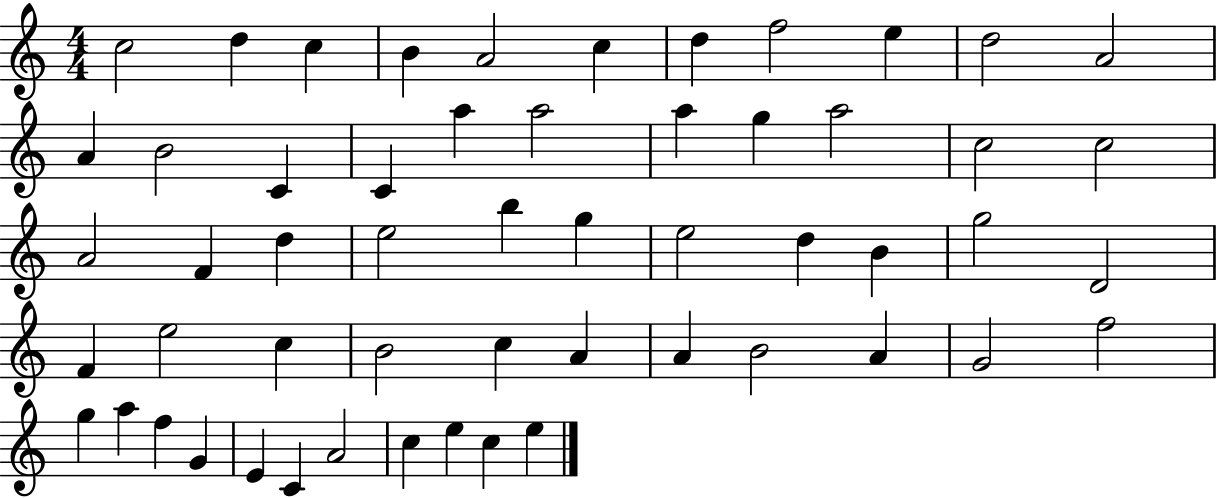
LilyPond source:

{
  \clef treble
  \numericTimeSignature
  \time 4/4
  \key c \major
  c''2 d''4 c''4 | b'4 a'2 c''4 | d''4 f''2 e''4 | d''2 a'2 | \break a'4 b'2 c'4 | c'4 a''4 a''2 | a''4 g''4 a''2 | c''2 c''2 | \break a'2 f'4 d''4 | e''2 b''4 g''4 | e''2 d''4 b'4 | g''2 d'2 | \break f'4 e''2 c''4 | b'2 c''4 a'4 | a'4 b'2 a'4 | g'2 f''2 | \break g''4 a''4 f''4 g'4 | e'4 c'4 a'2 | c''4 e''4 c''4 e''4 | \bar "|."
}